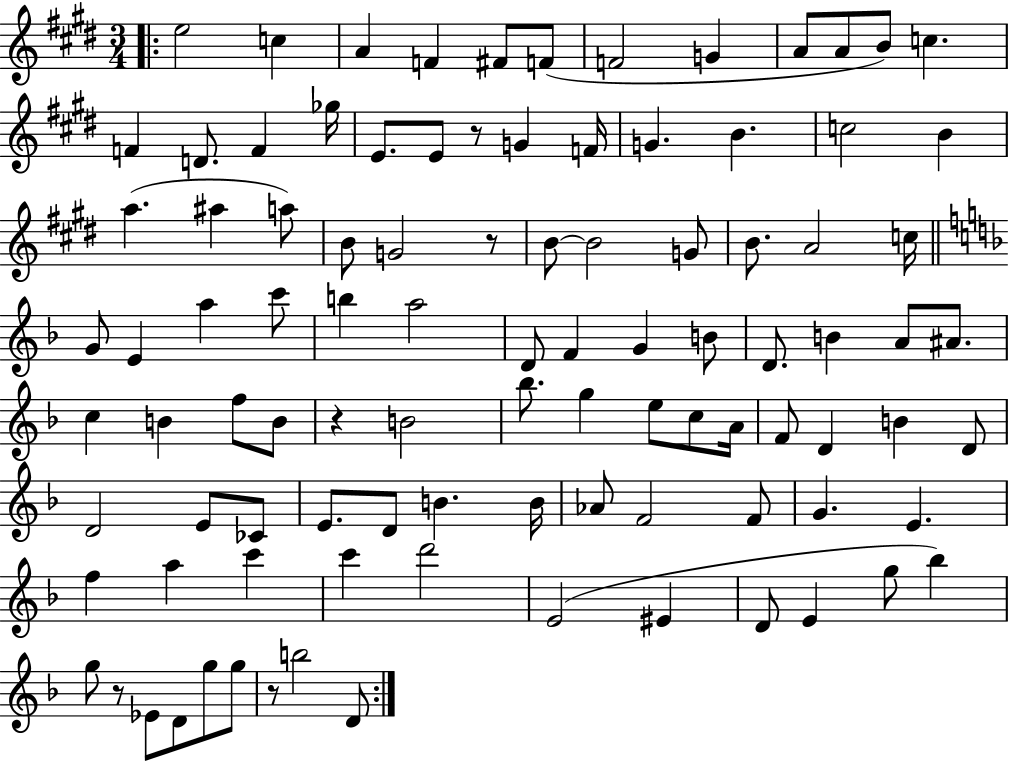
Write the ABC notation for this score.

X:1
T:
M:3/4
L:1/8
K:E
|: e4 =c2 | A2 =F2 ^F (=F | =F4 =G2 | A A B) =c3 |
=F2 =D3/2 =F2 _g/2 | E3/2 E z =G2 =F/2 | =G3 B3 | =c4 B2 |
(a3 ^a2 =a) | B =G4 z | B- B4 =G | B3/2 A4 =c/2 ||
K:Dm
G E2 a2 c' | =b2 a4 | D F2 G2 =B | D3/2 =B2 A ^A3/2 |
c2 =B2 f =B | z2 =B4 | b3/2 g2 e c A/2 | F D2 =B2 D |
D4 E _C | E3/2 D =B3 =B/2 | _A F4 F | G3 E3 |
f2 a2 c'2 | c'2 d'4 | (E4 ^E2 | D E2 g b2) |
g z _E D g g | z =b4 D :|